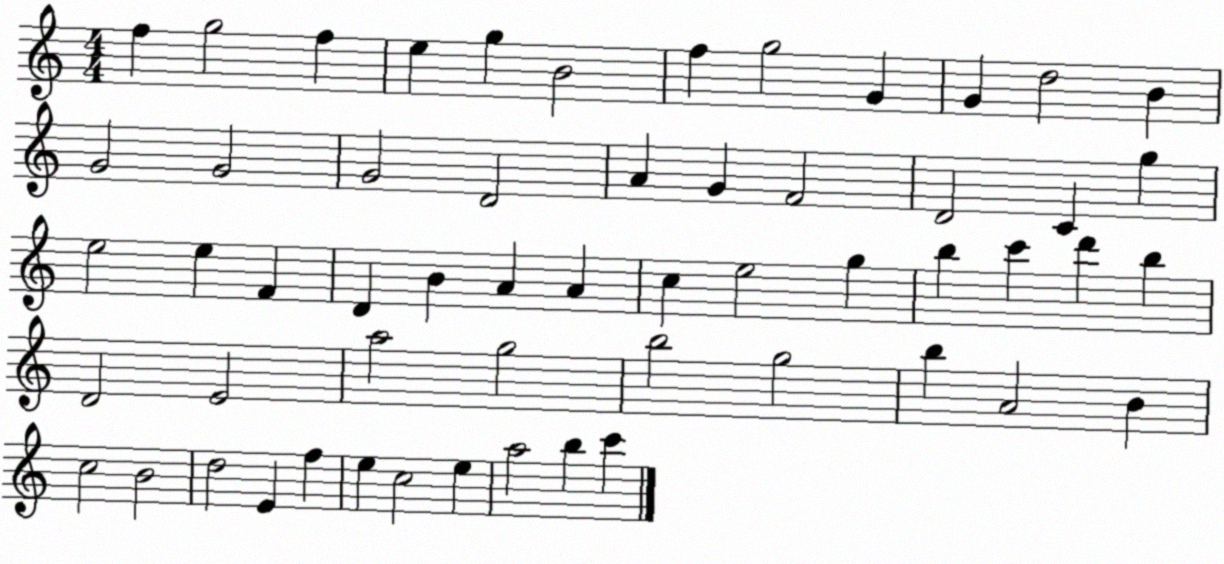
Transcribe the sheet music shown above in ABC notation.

X:1
T:
M:4/4
L:1/8
K:C
f2 g4 f2 | e2 g2 B4 | f2 g4 G2 | G2 d4 B2 |
G4 G4 | G4 D4 | A2 G2 F4 | D4 C2 g2 |
e4 e2 F2 | D2 B2 A2 A2 | c2 e4 g2 | b2 c'2 d'2 b2 |
D4 E4 | a4 g4 | b4 g4 | b2 A4 B2 |
c4 B4 | d4 E2 f2 | e2 c4 e2 | a4 b2 c'2 |]